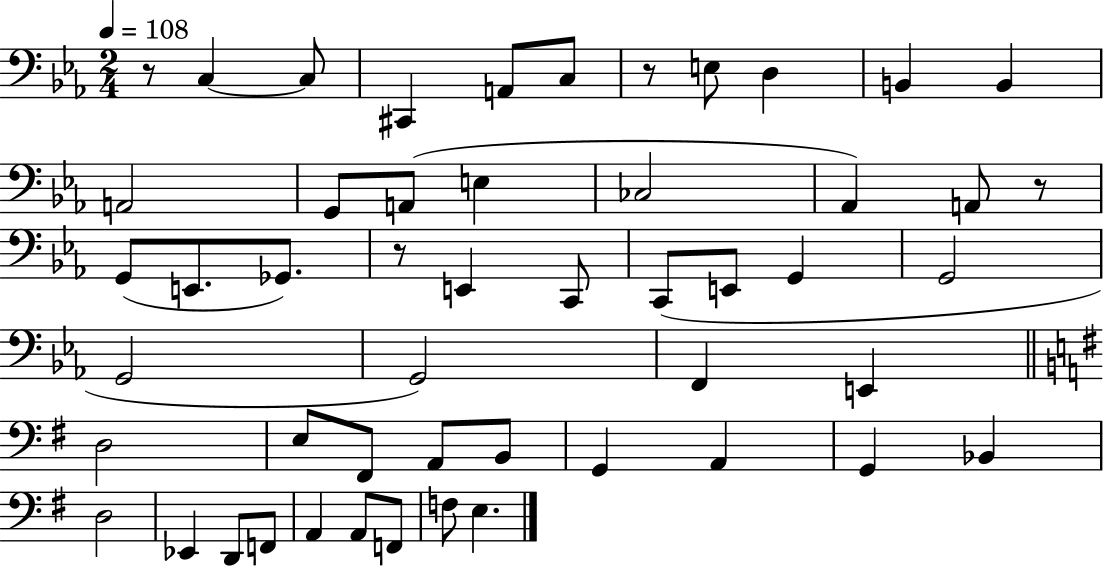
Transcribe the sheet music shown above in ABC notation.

X:1
T:
M:2/4
L:1/8
Q:1/4=108
K:Eb clef=bass
z C,2- C, | ^C,,2 =A,, =C, | z =E, D,2 | =B,,2 =B,,2 |
=A,,4 | G,, (=A,, =E,2 | _C,4 | A,,2) =A,, z |
(G,, =E,,3/2 _G,,3/2) | z =E,,2 C,, | (C,, =E,, G,,2 | G,,4 |
G,,4 | G,,4) | F,,2 =E,,2 ||
K:G clef=bass
D,4 | E, F,, A,, B,, | G,,2 A,,2 | G,,2 _B,,2 |
D,4 | _E,,2 D,, =F,, | A,,2 A,, =F,, | =F, E,3 |]